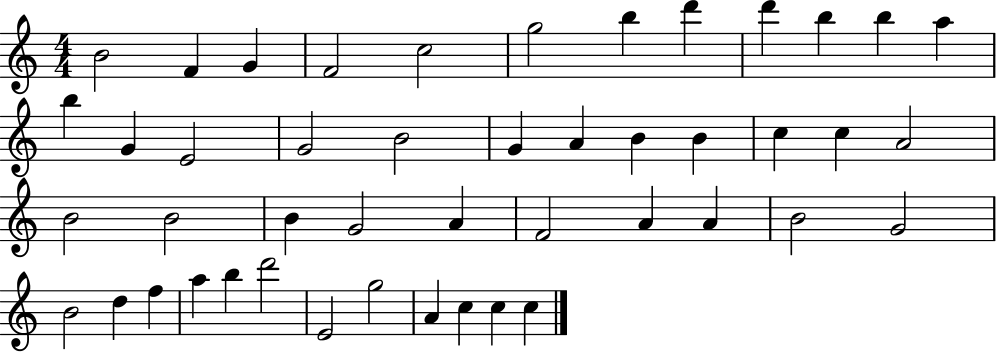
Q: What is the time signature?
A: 4/4